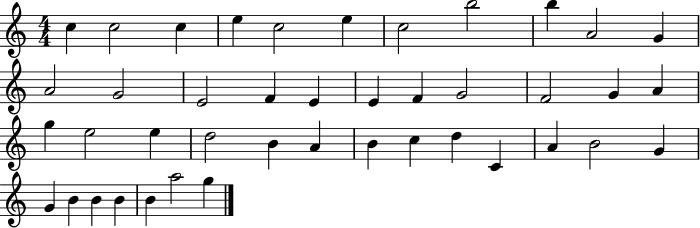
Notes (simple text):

C5/q C5/h C5/q E5/q C5/h E5/q C5/h B5/h B5/q A4/h G4/q A4/h G4/h E4/h F4/q E4/q E4/q F4/q G4/h F4/h G4/q A4/q G5/q E5/h E5/q D5/h B4/q A4/q B4/q C5/q D5/q C4/q A4/q B4/h G4/q G4/q B4/q B4/q B4/q B4/q A5/h G5/q